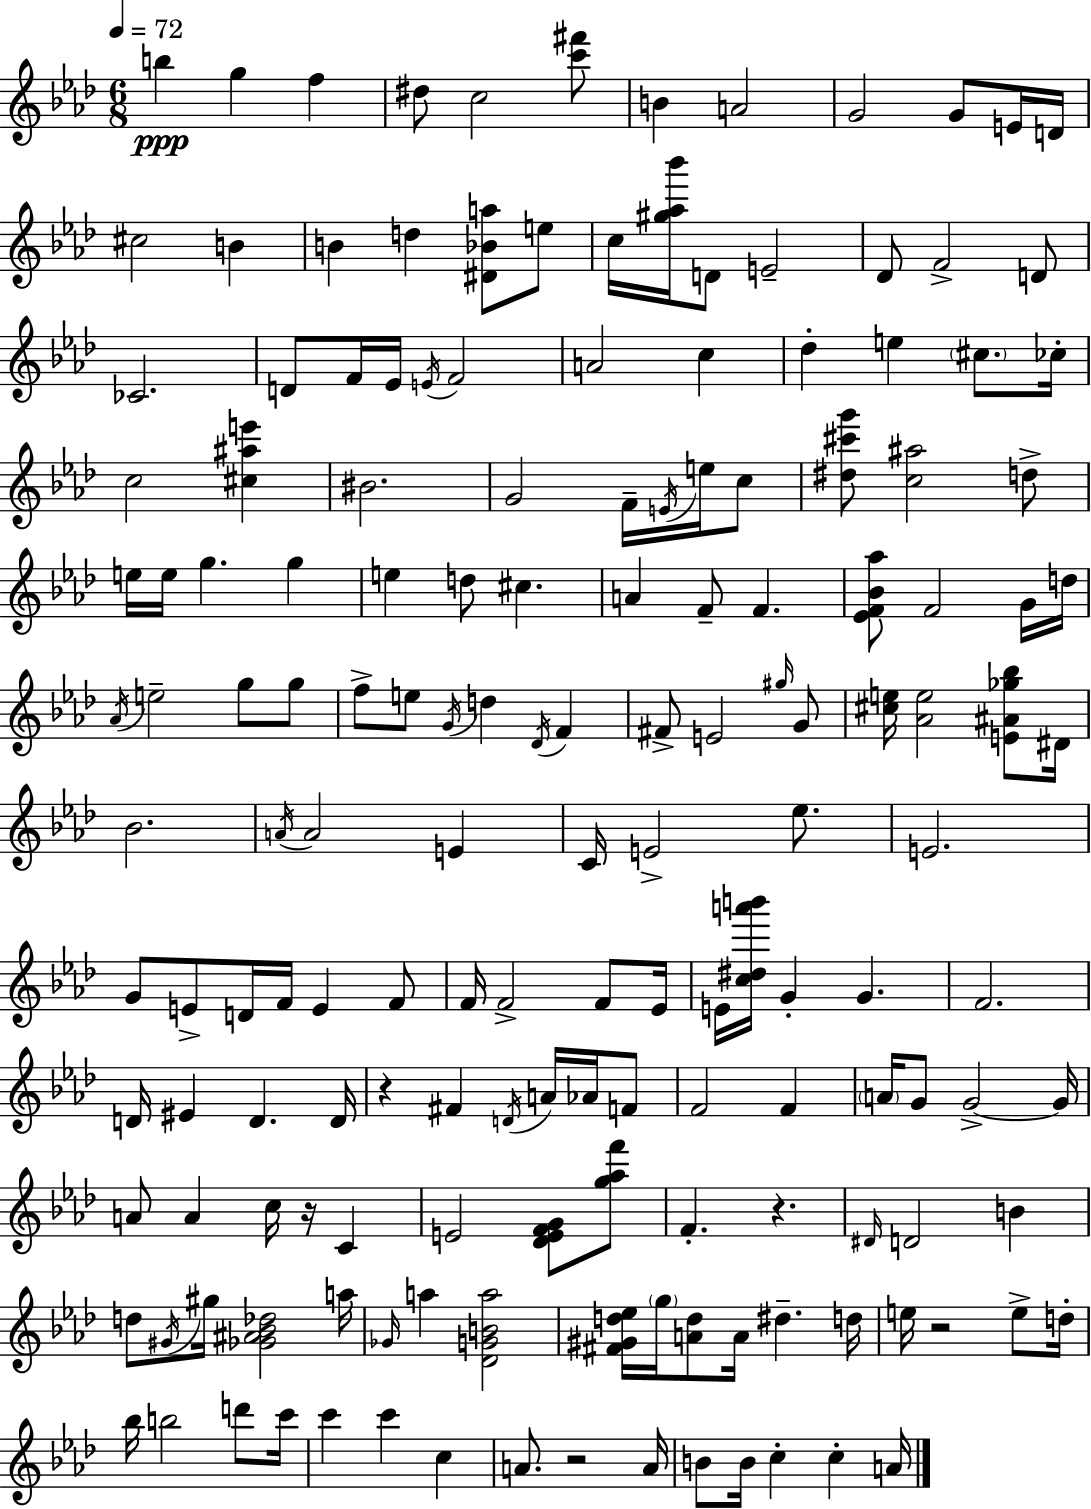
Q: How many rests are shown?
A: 5